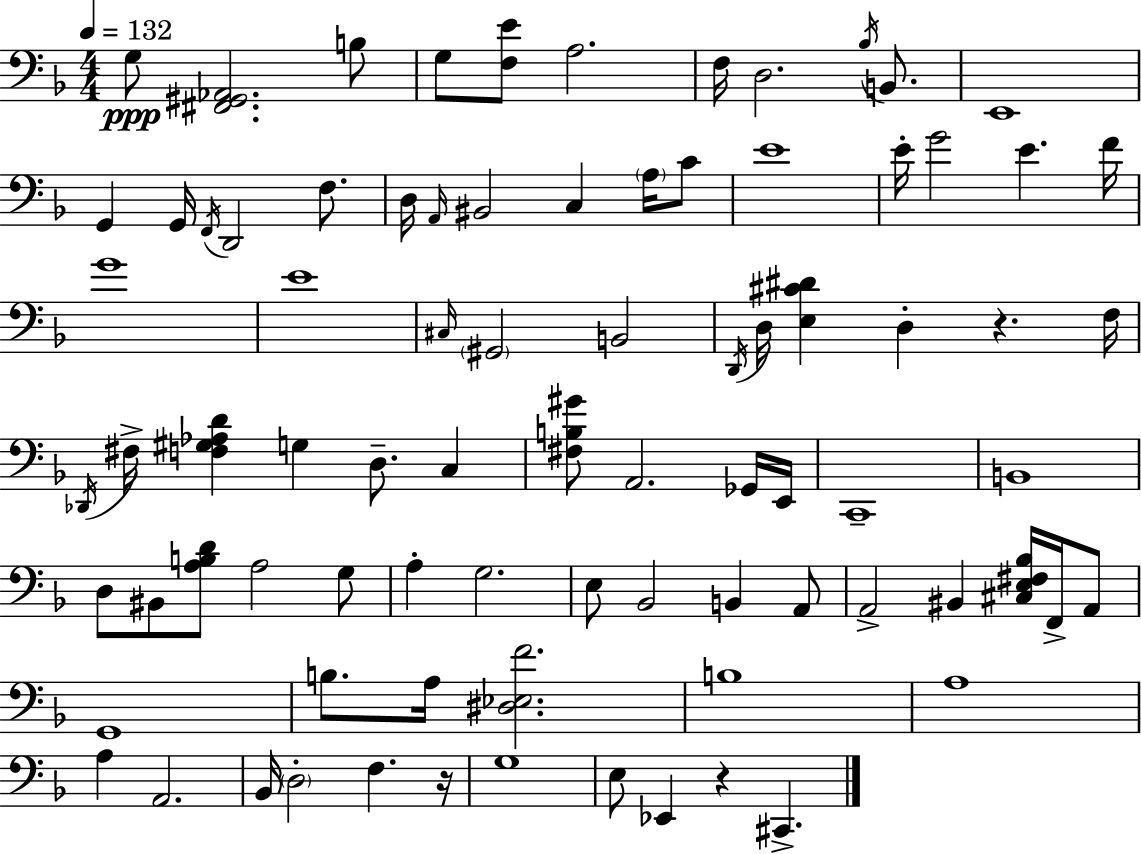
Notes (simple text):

G3/e [F#2,G#2,Ab2]/h. B3/e G3/e [F3,E4]/e A3/h. F3/s D3/h. {Bb3/s} B2/e. E2/w G2/q G2/s {F2/s} D2/h F3/e. D3/s {A2/s} B#2/h C3/q A3/s C4/e E4/w E4/s G4/h E4/q. F4/s G4/w E4/w {C#3/s} G#2/h B2/h {D2/s} D3/s [E3,C#4,D#4]/q D3/q R/q. F3/s {Db2/s} F#3/s [F3,G#3,Ab3,D4]/q G3/q D3/e. C3/q [F#3,B3,G#4]/e A2/h. Gb2/s E2/s C2/w B2/w D3/e B#2/e [A3,B3,D4]/e A3/h G3/e A3/q G3/h. E3/e Bb2/h B2/q A2/e A2/h B#2/q [C#3,E3,F#3,Bb3]/s F2/s A2/e G2/w B3/e. A3/s [D#3,Eb3,F4]/h. B3/w A3/w A3/q A2/h. Bb2/s D3/h F3/q. R/s G3/w E3/e Eb2/q R/q C#2/q.